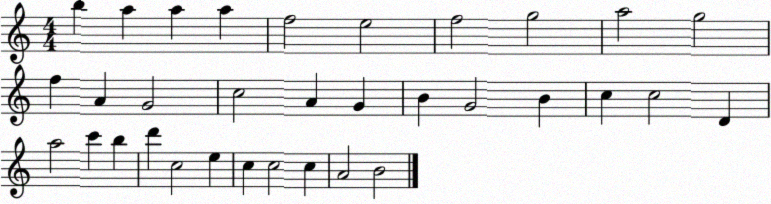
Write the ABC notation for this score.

X:1
T:
M:4/4
L:1/8
K:C
b2 a2 a2 a2 | f4 e4 | f4 g4 | a4 g4 |
f2 A2 G4 | c4 A2 G2 | B2 G4 B2 | c2 c4 D2 |
a4 c'2 b2 | d'2 c4 e2 | c2 c4 c2 | A4 B4 |]